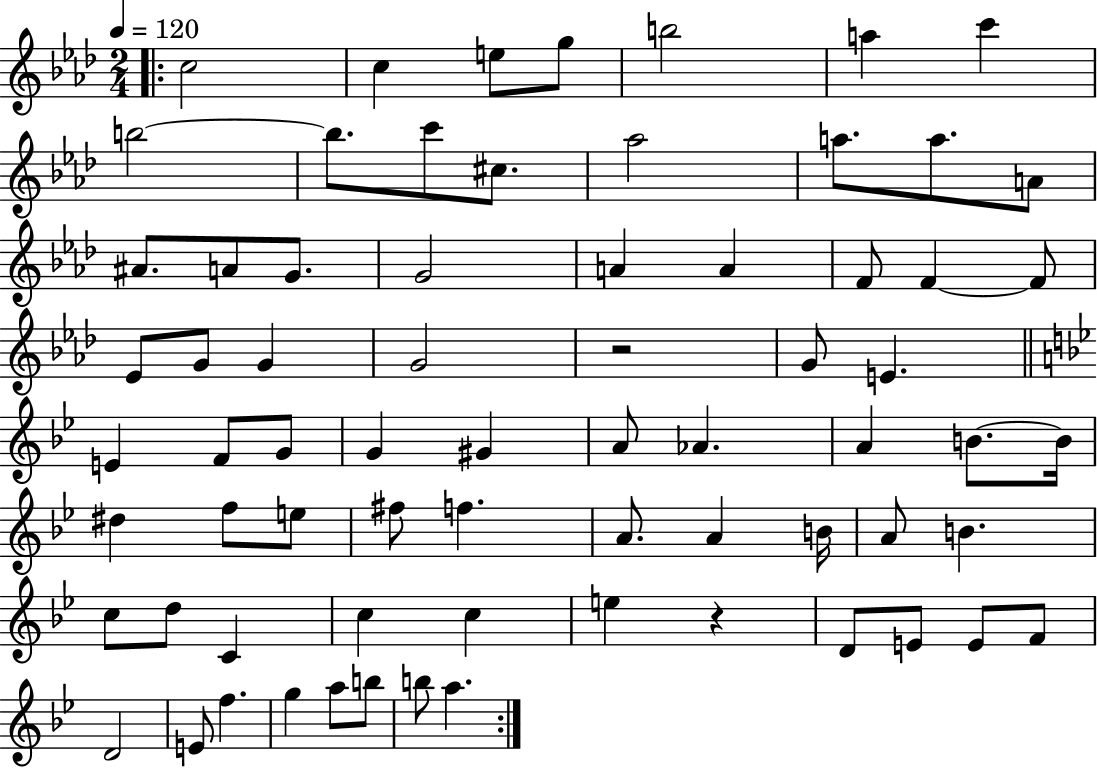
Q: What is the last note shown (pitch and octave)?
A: A5